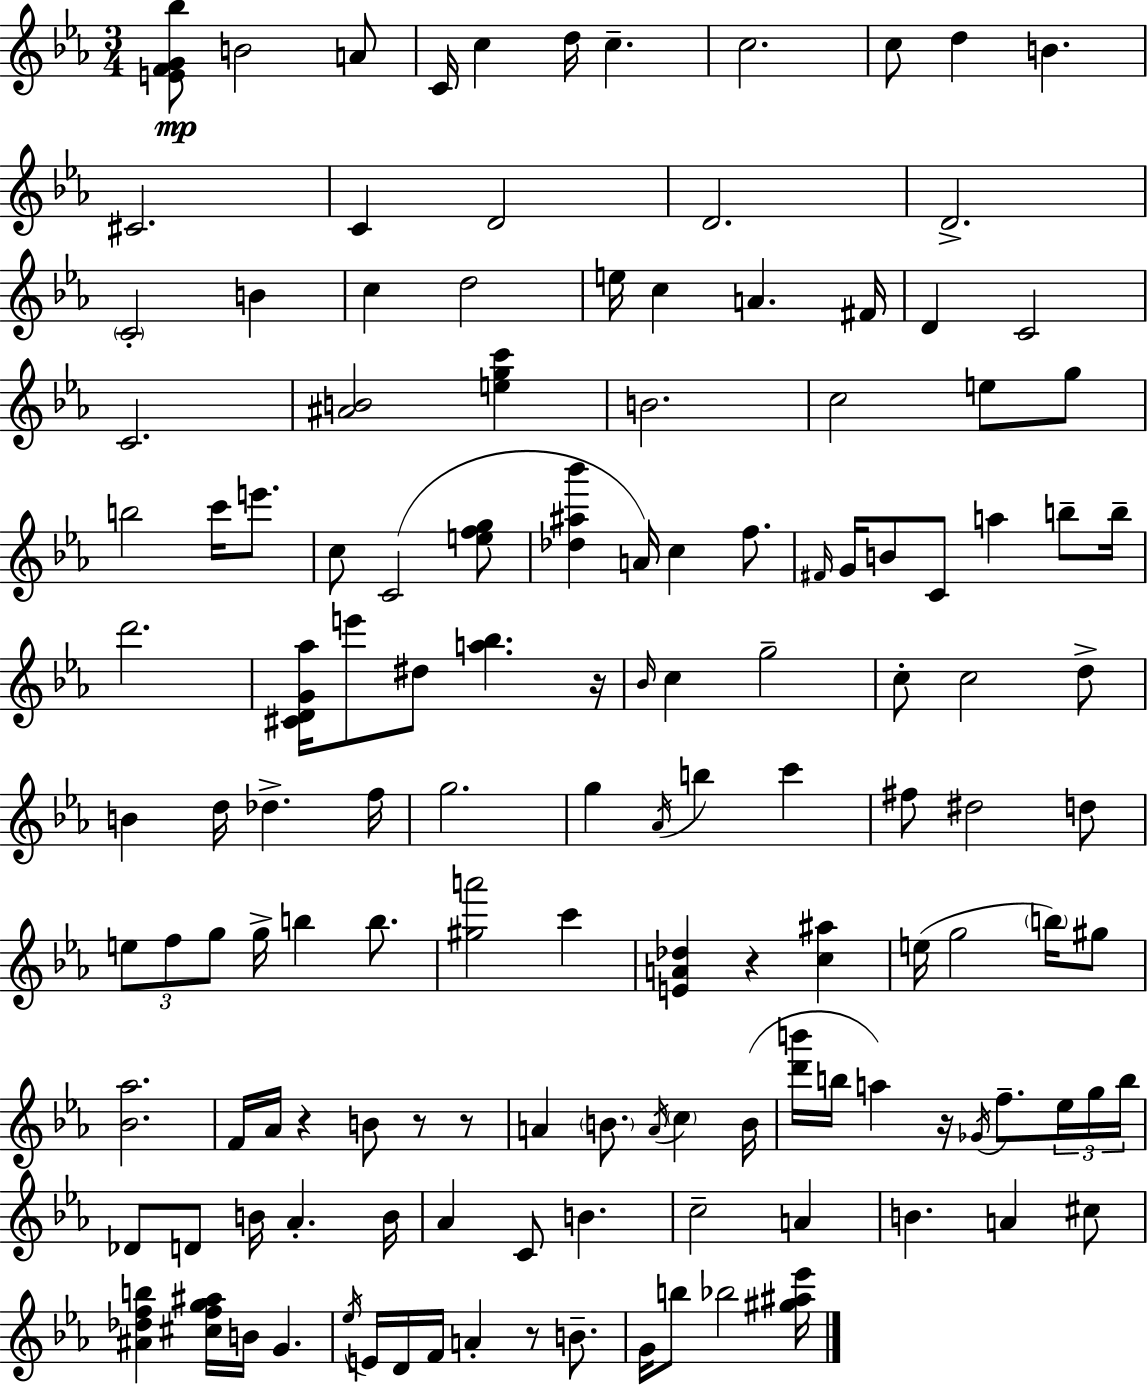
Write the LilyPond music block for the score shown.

{
  \clef treble
  \numericTimeSignature
  \time 3/4
  \key ees \major
  <e' f' g' bes''>8\mp b'2 a'8 | c'16 c''4 d''16 c''4.-- | c''2. | c''8 d''4 b'4. | \break cis'2. | c'4 d'2 | d'2. | d'2.-> | \break \parenthesize c'2-. b'4 | c''4 d''2 | e''16 c''4 a'4. fis'16 | d'4 c'2 | \break c'2. | <ais' b'>2 <e'' g'' c'''>4 | b'2. | c''2 e''8 g''8 | \break b''2 c'''16 e'''8. | c''8 c'2( <e'' f'' g''>8 | <des'' ais'' bes'''>4 a'16) c''4 f''8. | \grace { fis'16 } g'16 b'8 c'8 a''4 b''8-- b''16-- | \break d'''2. | <cis' d' g' aes''>16 e'''8 dis''8 <a'' bes''>4. r16 | \grace { bes'16 } c''4 g''2-- | c''8-. c''2 d''8-> | \break b'4 d''16 des''4.-> f''16 | g''2. | g''4 \acciaccatura { aes'16 } b''4 c'''4 | fis''8 dis''2 d''8 | \break \tuplet 3/2 { e''8 f''8 g''8 } g''16-> b''4 b''8. | <gis'' a'''>2 c'''4 | <e' a' des''>4 r4 <c'' ais''>4 | e''16( g''2 \parenthesize b''16) gis''8 | \break <bes' aes''>2. | f'16 aes'16 r4 b'8 r8 r8 | a'4 \parenthesize b'8. \acciaccatura { a'16 } \parenthesize c''4 b'16( | <d''' b'''>16 b''16 a''4) r16 \acciaccatura { ges'16 } f''8.-- \tuplet 3/2 { ees''16 g''16 b''16 } | \break des'8 d'8 b'16 aes'4.-. b'16 | aes'4 c'8 b'4. | c''2-- a'4 | b'4. a'4 cis''8 | \break <ais' des'' f'' b''>4 <cis'' f'' g'' ais''>16 b'16 g'4. | \acciaccatura { ees''16 } e'16 d'16 f'16 a'4-. r8 b'8.-- | g'16 b''8 bes''2 <gis'' ais'' ees'''>16 | \bar "|."
}